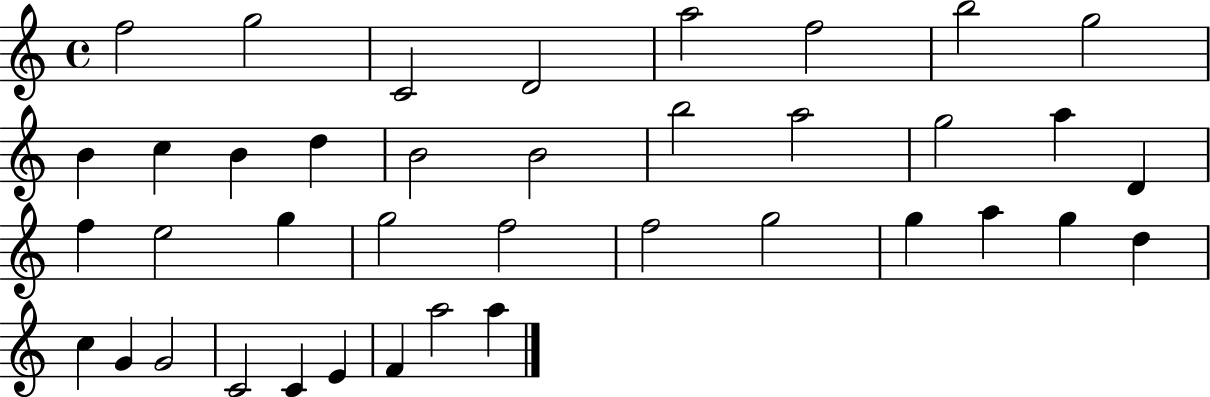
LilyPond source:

{
  \clef treble
  \time 4/4
  \defaultTimeSignature
  \key c \major
  f''2 g''2 | c'2 d'2 | a''2 f''2 | b''2 g''2 | \break b'4 c''4 b'4 d''4 | b'2 b'2 | b''2 a''2 | g''2 a''4 d'4 | \break f''4 e''2 g''4 | g''2 f''2 | f''2 g''2 | g''4 a''4 g''4 d''4 | \break c''4 g'4 g'2 | c'2 c'4 e'4 | f'4 a''2 a''4 | \bar "|."
}